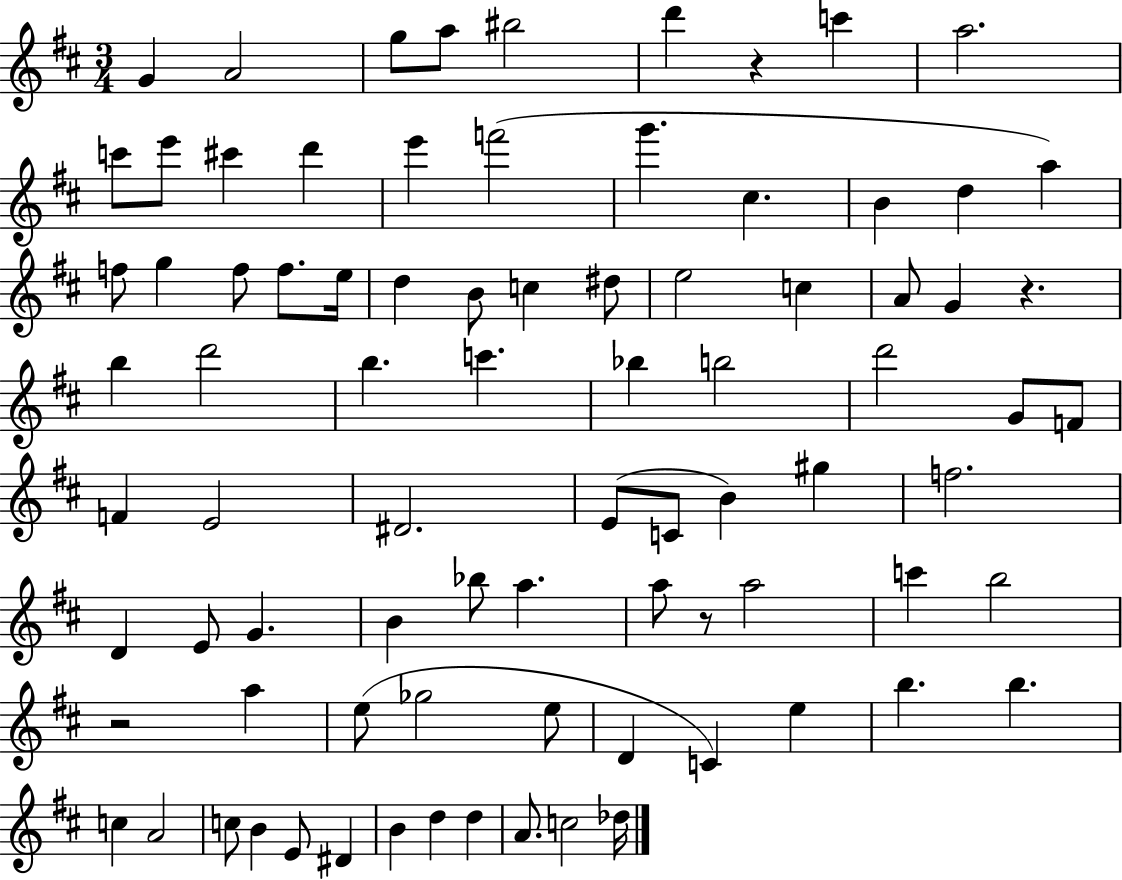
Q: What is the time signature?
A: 3/4